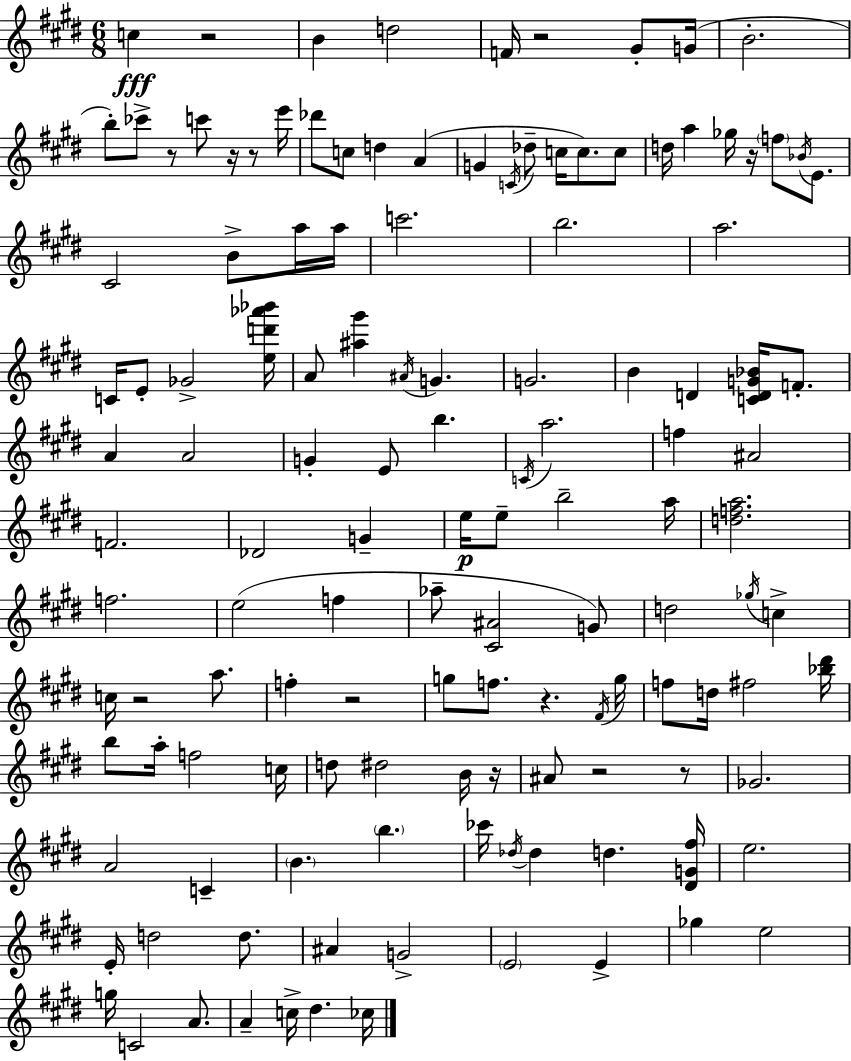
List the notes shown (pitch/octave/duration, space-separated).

C5/q R/h B4/q D5/h F4/s R/h G#4/e G4/s B4/h. B5/e Cb6/e R/e C6/e R/s R/e E6/s Db6/e C5/e D5/q A4/q G4/q {C4/s} Db5/e C5/s C5/e. C5/e D5/s A5/q Gb5/s R/s F5/e {Bb4/s} E4/e. C#4/h B4/e A5/s A5/s C6/h. B5/h. A5/h. C4/s E4/e Gb4/h [E5,D6,Ab6,Bb6]/s A4/e [A#5,G#6]/q {A#4/s} G4/q. G4/h. B4/q D4/q [C4,D4,G4,Bb4]/s F4/e. A4/q A4/h G4/q E4/e B5/q. {C4/s} A5/h. F5/q A#4/h F4/h. Db4/h G4/q E5/s E5/e B5/h A5/s [D5,F5,A5]/h. F5/h. E5/h F5/q Ab5/e [C#4,A#4]/h G4/e D5/h {Gb5/s} C5/q C5/s R/h A5/e. F5/q R/h G5/e F5/e. R/q. {F#4/s} G5/s F5/e D5/s F#5/h [Bb5,D#6]/s B5/e A5/s F5/h C5/s D5/e D#5/h B4/s R/s A#4/e R/h R/e Gb4/h. A4/h C4/q B4/q. B5/q. Cb6/s {Db5/s} Db5/q D5/q. [D#4,G4,F#5]/s E5/h. E4/s D5/h D5/e. A#4/q G4/h E4/h E4/q Gb5/q E5/h G5/s C4/h A4/e. A4/q C5/s D#5/q. Cb5/s